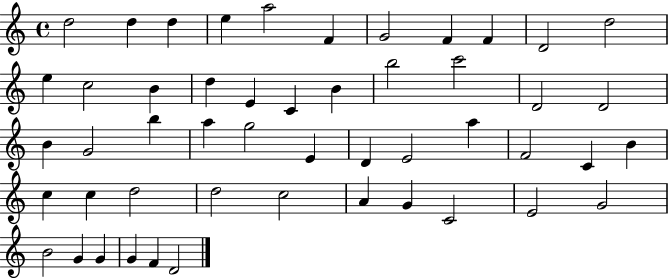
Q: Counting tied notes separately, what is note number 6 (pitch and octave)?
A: F4